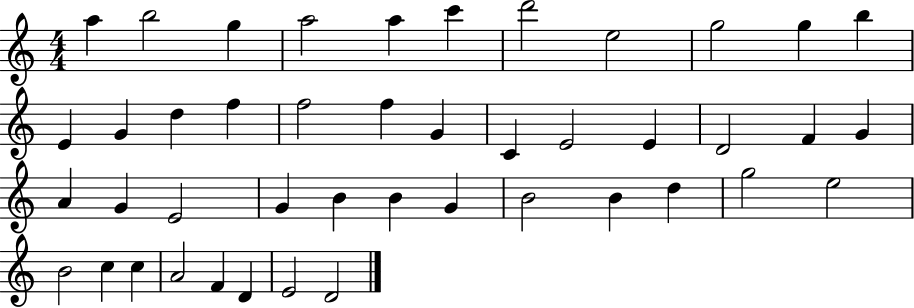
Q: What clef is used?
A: treble